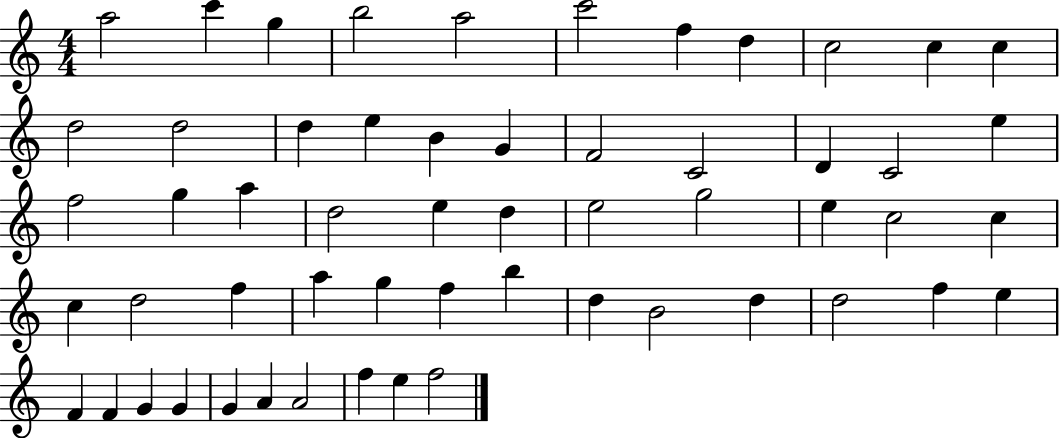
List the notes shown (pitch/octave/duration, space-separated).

A5/h C6/q G5/q B5/h A5/h C6/h F5/q D5/q C5/h C5/q C5/q D5/h D5/h D5/q E5/q B4/q G4/q F4/h C4/h D4/q C4/h E5/q F5/h G5/q A5/q D5/h E5/q D5/q E5/h G5/h E5/q C5/h C5/q C5/q D5/h F5/q A5/q G5/q F5/q B5/q D5/q B4/h D5/q D5/h F5/q E5/q F4/q F4/q G4/q G4/q G4/q A4/q A4/h F5/q E5/q F5/h